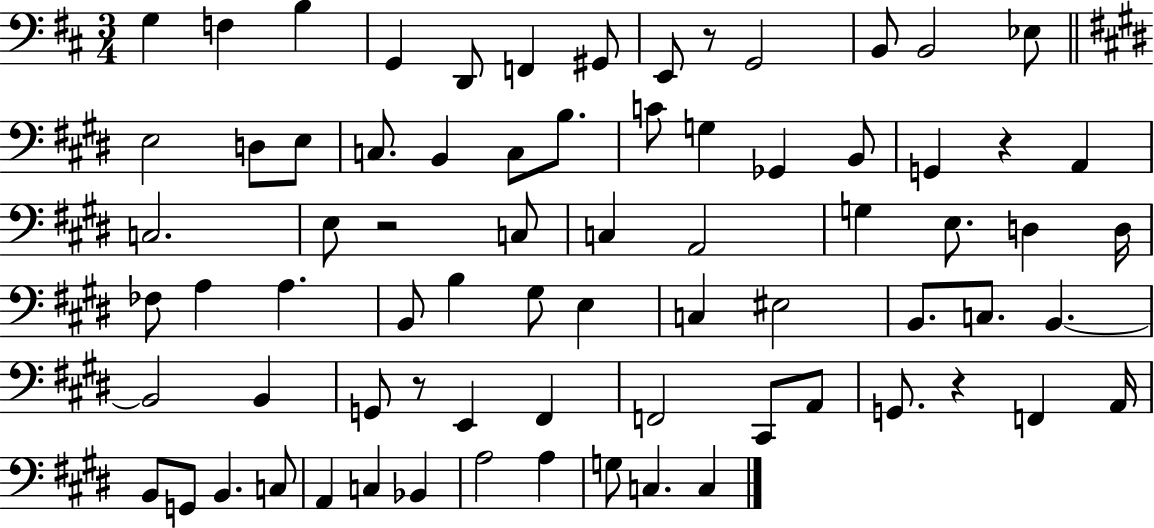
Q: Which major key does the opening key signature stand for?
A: D major